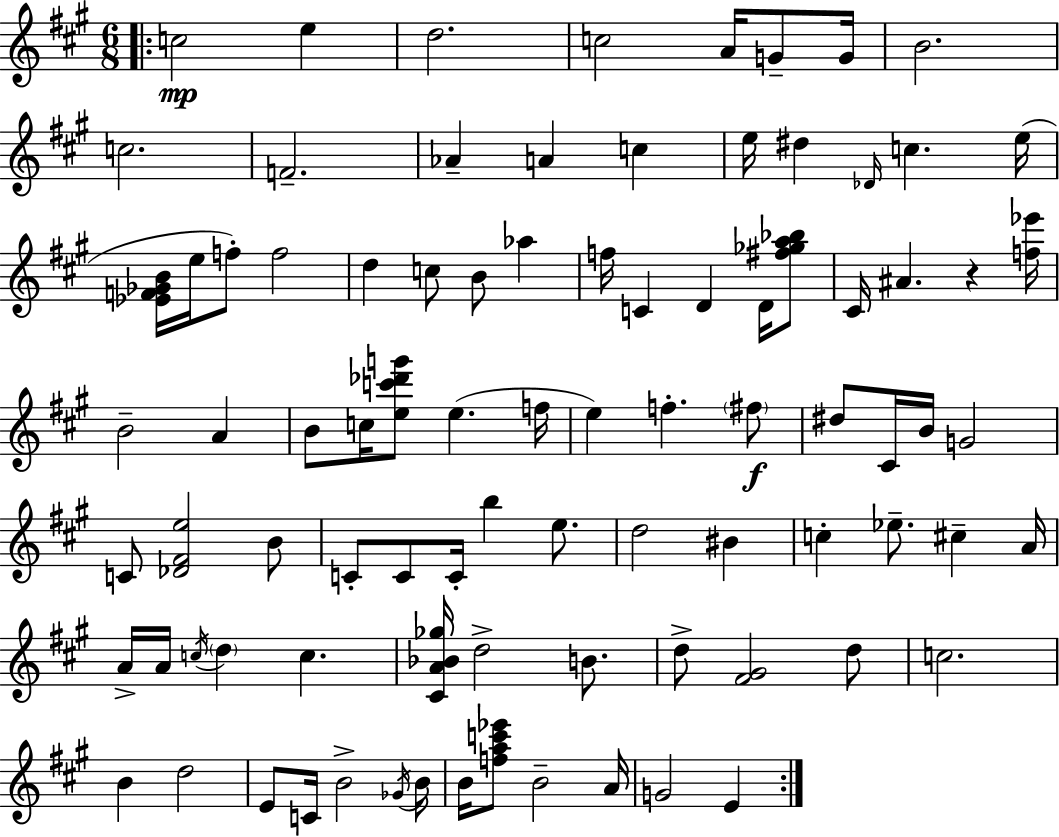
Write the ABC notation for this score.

X:1
T:
M:6/8
L:1/8
K:A
|: !mp!=c4 e2 | d6 | =c4 A/2 !tenuto!=G =G/2 | B6 |
=c6 | !tenuto!=F6 | !tenuto!_A2 =A2 =c2 | e/2 ^d2 {_D/2} =c3 (e/2 |
[_E=F_GB]/2 =e/2 .=f) =f4 | d2 =c B _a2 | =f/2 =C2 D2 D/2 [^f_ga_b] | C/2 ^A3 z2 [=f_e']/2 |
!tenuto!B4 A2 | B =c/2 [e=c'_d'=g'] (e3 =f/2 | e2) .=f3 !f!^f | ^d C/2 B/2 =G4 |
=C [_DFe]4 B | .=C =C .=C/2 b2 e3/2 | d4 ^B2 | .=c2 !tenuto!_e3/2 !tenuto!^c2 A/2 |
!accent!A/2 A/2 {/=c/2} d2 =c3 | [CA_B_g]/2 !accent!d4 =B3/2 | !accent!d [FG]4 d | =c6 |
B2 d4 | E =C/2 !accent!B4 {/_G/2} B/2 | B/2 [=fa=c'_e'] !tenuto!B4 A/2 | =G4 E2 :|